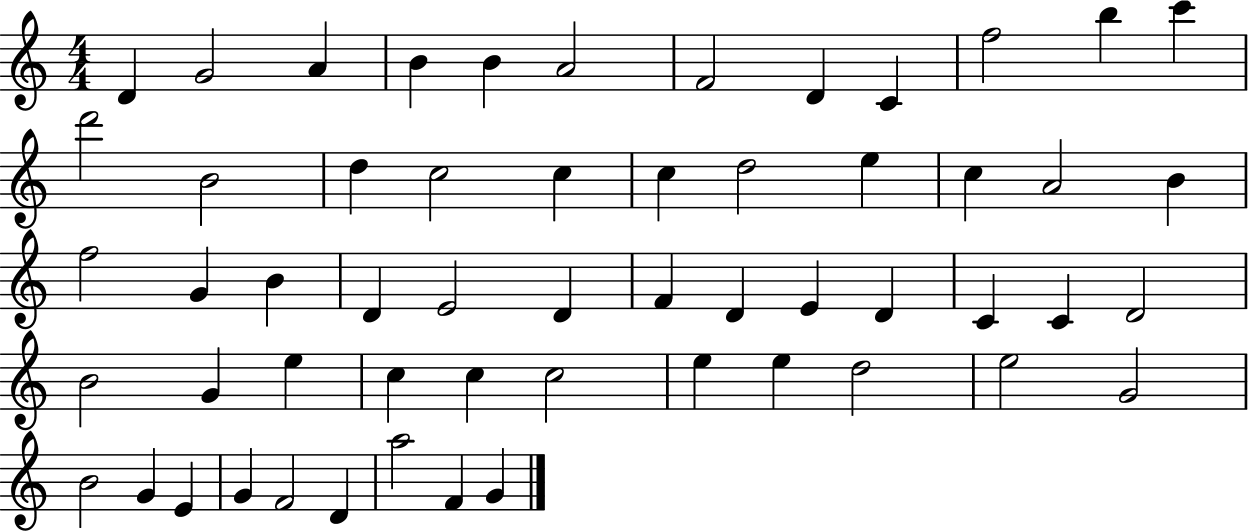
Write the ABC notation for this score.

X:1
T:
M:4/4
L:1/8
K:C
D2 G4 A2 | B2 B2 A4 | F4 D2 C2 | f4 b2 c'2 |
d'4 B4 | d2 c4 c2 | c2 d4 e2 | c2 A4 B2 |
f4 G2 B2 | D2 E4 D2 | F2 D2 E2 D2 | C2 C2 D4 |
B4 G2 e2 | c2 c2 c4 | e2 e2 d4 | e4 G4 |
B4 G2 E2 | G2 F4 D2 | a4 F2 G2 |]